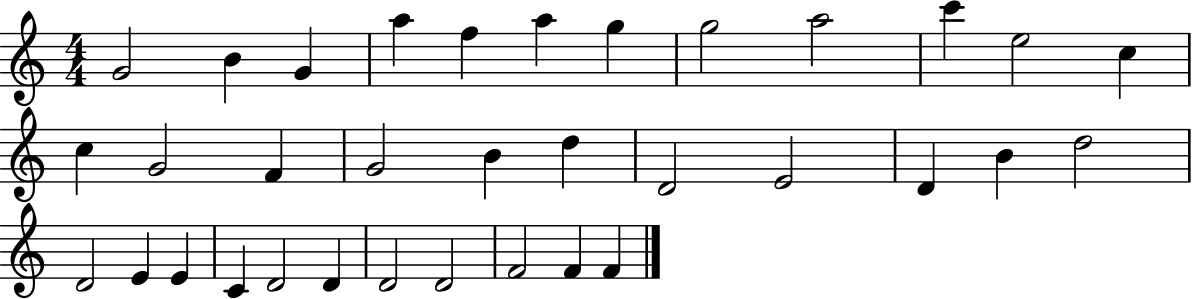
X:1
T:
M:4/4
L:1/8
K:C
G4 B2 G2 | a2 f2 a2 g2 | g4 a4 | c'2 e4 c2 |
c2 G4 F2 | G4 B2 d2 | D4 E4 | D2 B2 d4 |
D4 E2 E2 | C2 D4 D2 | D4 D4 | F4 F2 F2 |]